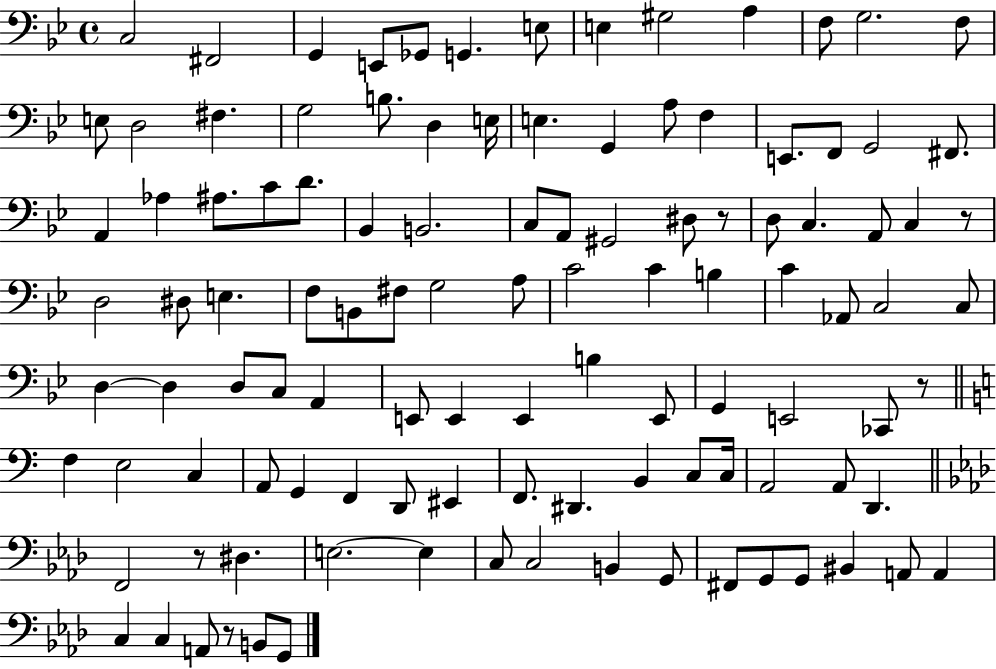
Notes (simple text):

C3/h F#2/h G2/q E2/e Gb2/e G2/q. E3/e E3/q G#3/h A3/q F3/e G3/h. F3/e E3/e D3/h F#3/q. G3/h B3/e. D3/q E3/s E3/q. G2/q A3/e F3/q E2/e. F2/e G2/h F#2/e. A2/q Ab3/q A#3/e. C4/e D4/e. Bb2/q B2/h. C3/e A2/e G#2/h D#3/e R/e D3/e C3/q. A2/e C3/q R/e D3/h D#3/e E3/q. F3/e B2/e F#3/e G3/h A3/e C4/h C4/q B3/q C4/q Ab2/e C3/h C3/e D3/q D3/q D3/e C3/e A2/q E2/e E2/q E2/q B3/q E2/e G2/q E2/h Cb2/e R/e F3/q E3/h C3/q A2/e G2/q F2/q D2/e E#2/q F2/e. D#2/q. B2/q C3/e C3/s A2/h A2/e D2/q. F2/h R/e D#3/q. E3/h. E3/q C3/e C3/h B2/q G2/e F#2/e G2/e G2/e B#2/q A2/e A2/q C3/q C3/q A2/e R/e B2/e G2/e